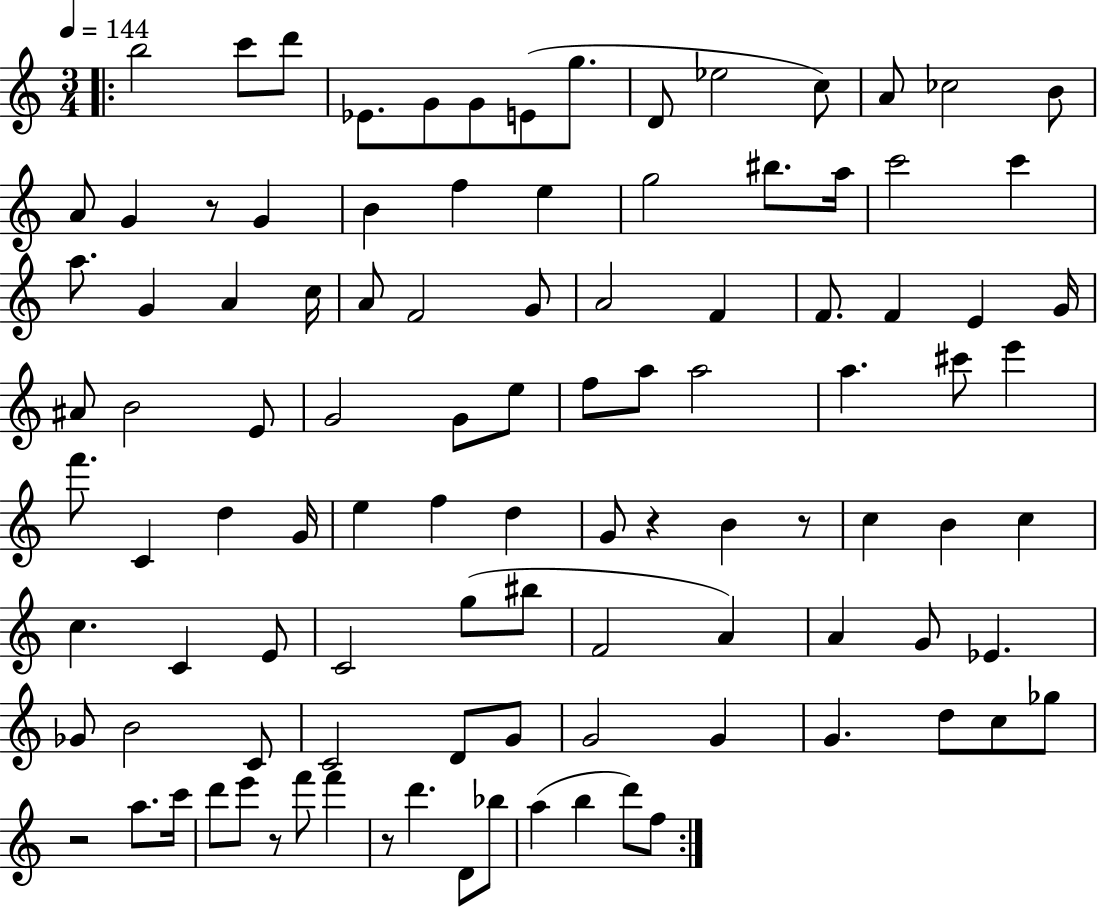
X:1
T:
M:3/4
L:1/8
Q:1/4=144
K:C
|: b4 c' d' | _E3/2 G G (=E g3/2 | D _e4 c) | A _c4 B |
A G2 z G2 | B2 f2 e2 | g4 ^b3/2 a/2 | c'4 c'2 |
a3/2 G2 A2 c/2 | A F4 G | A4 F2 | F3/2 F2 E2 G/2 |
^A B4 E | G4 G e | f a a4 | a3 ^c' e'2 |
f'3/2 C2 d2 G/2 | e2 f2 d2 | G z2 B2 z | c2 B2 c2 |
c3 C2 E | C4 (g ^b | F4 A2) | A2 G _E3 |
_G B4 C | C4 D G | G4 G2 | G3 d c _g |
z4 a3/2 c'/2 | d' e' z f' f'2 | z d'3 D _b | (a2 b2 d') f :|